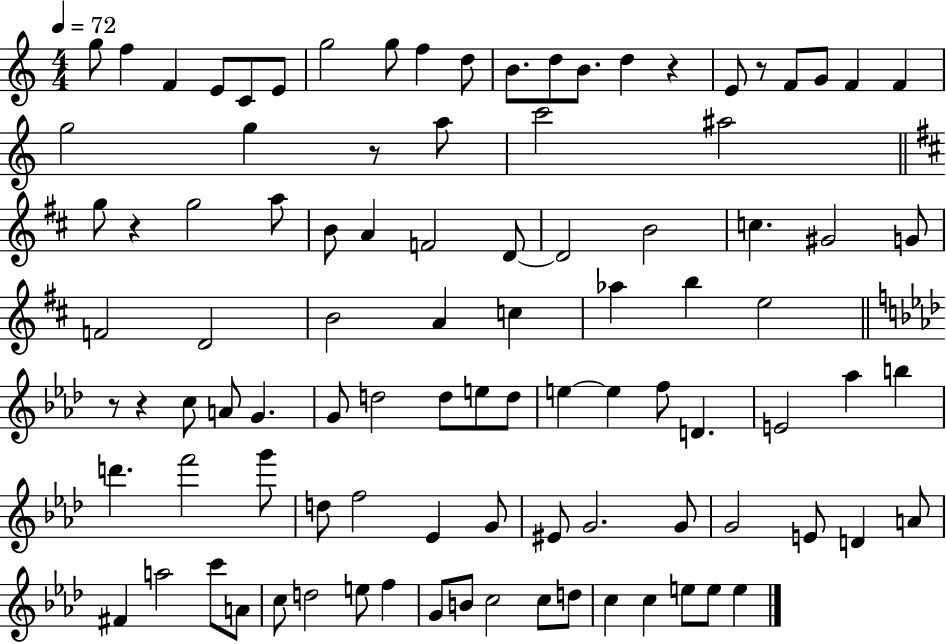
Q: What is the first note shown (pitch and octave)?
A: G5